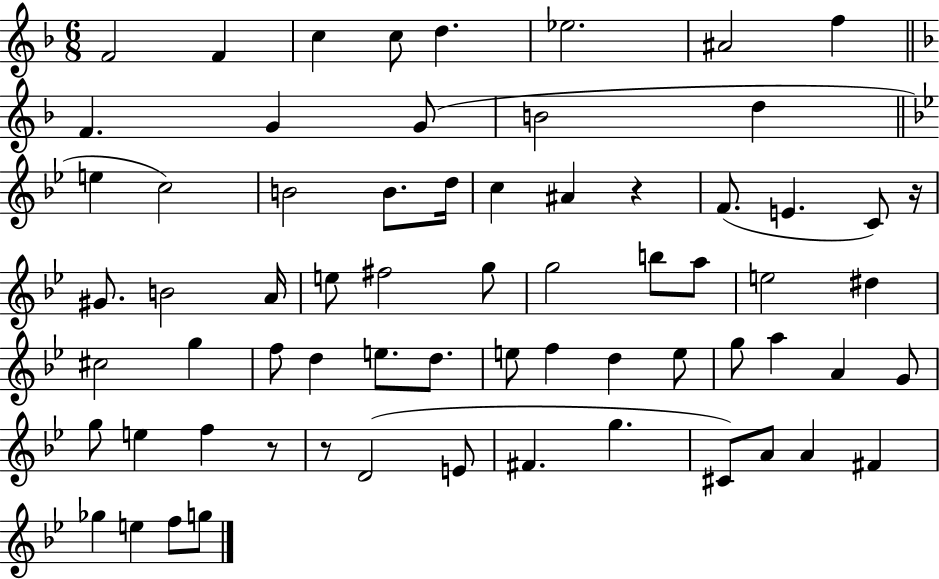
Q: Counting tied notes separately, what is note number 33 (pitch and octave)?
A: E5